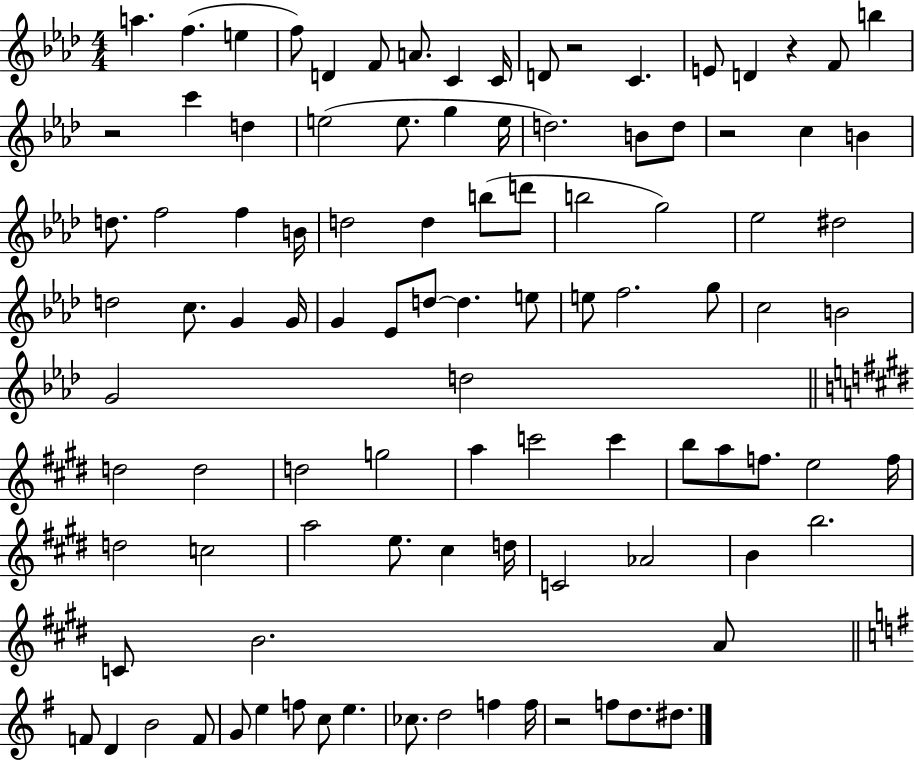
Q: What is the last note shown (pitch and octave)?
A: D#5